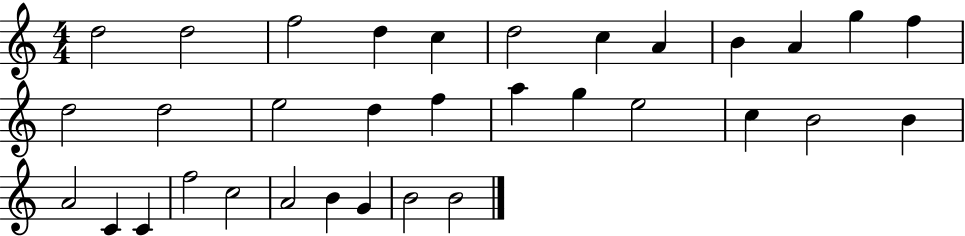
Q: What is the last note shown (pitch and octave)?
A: B4